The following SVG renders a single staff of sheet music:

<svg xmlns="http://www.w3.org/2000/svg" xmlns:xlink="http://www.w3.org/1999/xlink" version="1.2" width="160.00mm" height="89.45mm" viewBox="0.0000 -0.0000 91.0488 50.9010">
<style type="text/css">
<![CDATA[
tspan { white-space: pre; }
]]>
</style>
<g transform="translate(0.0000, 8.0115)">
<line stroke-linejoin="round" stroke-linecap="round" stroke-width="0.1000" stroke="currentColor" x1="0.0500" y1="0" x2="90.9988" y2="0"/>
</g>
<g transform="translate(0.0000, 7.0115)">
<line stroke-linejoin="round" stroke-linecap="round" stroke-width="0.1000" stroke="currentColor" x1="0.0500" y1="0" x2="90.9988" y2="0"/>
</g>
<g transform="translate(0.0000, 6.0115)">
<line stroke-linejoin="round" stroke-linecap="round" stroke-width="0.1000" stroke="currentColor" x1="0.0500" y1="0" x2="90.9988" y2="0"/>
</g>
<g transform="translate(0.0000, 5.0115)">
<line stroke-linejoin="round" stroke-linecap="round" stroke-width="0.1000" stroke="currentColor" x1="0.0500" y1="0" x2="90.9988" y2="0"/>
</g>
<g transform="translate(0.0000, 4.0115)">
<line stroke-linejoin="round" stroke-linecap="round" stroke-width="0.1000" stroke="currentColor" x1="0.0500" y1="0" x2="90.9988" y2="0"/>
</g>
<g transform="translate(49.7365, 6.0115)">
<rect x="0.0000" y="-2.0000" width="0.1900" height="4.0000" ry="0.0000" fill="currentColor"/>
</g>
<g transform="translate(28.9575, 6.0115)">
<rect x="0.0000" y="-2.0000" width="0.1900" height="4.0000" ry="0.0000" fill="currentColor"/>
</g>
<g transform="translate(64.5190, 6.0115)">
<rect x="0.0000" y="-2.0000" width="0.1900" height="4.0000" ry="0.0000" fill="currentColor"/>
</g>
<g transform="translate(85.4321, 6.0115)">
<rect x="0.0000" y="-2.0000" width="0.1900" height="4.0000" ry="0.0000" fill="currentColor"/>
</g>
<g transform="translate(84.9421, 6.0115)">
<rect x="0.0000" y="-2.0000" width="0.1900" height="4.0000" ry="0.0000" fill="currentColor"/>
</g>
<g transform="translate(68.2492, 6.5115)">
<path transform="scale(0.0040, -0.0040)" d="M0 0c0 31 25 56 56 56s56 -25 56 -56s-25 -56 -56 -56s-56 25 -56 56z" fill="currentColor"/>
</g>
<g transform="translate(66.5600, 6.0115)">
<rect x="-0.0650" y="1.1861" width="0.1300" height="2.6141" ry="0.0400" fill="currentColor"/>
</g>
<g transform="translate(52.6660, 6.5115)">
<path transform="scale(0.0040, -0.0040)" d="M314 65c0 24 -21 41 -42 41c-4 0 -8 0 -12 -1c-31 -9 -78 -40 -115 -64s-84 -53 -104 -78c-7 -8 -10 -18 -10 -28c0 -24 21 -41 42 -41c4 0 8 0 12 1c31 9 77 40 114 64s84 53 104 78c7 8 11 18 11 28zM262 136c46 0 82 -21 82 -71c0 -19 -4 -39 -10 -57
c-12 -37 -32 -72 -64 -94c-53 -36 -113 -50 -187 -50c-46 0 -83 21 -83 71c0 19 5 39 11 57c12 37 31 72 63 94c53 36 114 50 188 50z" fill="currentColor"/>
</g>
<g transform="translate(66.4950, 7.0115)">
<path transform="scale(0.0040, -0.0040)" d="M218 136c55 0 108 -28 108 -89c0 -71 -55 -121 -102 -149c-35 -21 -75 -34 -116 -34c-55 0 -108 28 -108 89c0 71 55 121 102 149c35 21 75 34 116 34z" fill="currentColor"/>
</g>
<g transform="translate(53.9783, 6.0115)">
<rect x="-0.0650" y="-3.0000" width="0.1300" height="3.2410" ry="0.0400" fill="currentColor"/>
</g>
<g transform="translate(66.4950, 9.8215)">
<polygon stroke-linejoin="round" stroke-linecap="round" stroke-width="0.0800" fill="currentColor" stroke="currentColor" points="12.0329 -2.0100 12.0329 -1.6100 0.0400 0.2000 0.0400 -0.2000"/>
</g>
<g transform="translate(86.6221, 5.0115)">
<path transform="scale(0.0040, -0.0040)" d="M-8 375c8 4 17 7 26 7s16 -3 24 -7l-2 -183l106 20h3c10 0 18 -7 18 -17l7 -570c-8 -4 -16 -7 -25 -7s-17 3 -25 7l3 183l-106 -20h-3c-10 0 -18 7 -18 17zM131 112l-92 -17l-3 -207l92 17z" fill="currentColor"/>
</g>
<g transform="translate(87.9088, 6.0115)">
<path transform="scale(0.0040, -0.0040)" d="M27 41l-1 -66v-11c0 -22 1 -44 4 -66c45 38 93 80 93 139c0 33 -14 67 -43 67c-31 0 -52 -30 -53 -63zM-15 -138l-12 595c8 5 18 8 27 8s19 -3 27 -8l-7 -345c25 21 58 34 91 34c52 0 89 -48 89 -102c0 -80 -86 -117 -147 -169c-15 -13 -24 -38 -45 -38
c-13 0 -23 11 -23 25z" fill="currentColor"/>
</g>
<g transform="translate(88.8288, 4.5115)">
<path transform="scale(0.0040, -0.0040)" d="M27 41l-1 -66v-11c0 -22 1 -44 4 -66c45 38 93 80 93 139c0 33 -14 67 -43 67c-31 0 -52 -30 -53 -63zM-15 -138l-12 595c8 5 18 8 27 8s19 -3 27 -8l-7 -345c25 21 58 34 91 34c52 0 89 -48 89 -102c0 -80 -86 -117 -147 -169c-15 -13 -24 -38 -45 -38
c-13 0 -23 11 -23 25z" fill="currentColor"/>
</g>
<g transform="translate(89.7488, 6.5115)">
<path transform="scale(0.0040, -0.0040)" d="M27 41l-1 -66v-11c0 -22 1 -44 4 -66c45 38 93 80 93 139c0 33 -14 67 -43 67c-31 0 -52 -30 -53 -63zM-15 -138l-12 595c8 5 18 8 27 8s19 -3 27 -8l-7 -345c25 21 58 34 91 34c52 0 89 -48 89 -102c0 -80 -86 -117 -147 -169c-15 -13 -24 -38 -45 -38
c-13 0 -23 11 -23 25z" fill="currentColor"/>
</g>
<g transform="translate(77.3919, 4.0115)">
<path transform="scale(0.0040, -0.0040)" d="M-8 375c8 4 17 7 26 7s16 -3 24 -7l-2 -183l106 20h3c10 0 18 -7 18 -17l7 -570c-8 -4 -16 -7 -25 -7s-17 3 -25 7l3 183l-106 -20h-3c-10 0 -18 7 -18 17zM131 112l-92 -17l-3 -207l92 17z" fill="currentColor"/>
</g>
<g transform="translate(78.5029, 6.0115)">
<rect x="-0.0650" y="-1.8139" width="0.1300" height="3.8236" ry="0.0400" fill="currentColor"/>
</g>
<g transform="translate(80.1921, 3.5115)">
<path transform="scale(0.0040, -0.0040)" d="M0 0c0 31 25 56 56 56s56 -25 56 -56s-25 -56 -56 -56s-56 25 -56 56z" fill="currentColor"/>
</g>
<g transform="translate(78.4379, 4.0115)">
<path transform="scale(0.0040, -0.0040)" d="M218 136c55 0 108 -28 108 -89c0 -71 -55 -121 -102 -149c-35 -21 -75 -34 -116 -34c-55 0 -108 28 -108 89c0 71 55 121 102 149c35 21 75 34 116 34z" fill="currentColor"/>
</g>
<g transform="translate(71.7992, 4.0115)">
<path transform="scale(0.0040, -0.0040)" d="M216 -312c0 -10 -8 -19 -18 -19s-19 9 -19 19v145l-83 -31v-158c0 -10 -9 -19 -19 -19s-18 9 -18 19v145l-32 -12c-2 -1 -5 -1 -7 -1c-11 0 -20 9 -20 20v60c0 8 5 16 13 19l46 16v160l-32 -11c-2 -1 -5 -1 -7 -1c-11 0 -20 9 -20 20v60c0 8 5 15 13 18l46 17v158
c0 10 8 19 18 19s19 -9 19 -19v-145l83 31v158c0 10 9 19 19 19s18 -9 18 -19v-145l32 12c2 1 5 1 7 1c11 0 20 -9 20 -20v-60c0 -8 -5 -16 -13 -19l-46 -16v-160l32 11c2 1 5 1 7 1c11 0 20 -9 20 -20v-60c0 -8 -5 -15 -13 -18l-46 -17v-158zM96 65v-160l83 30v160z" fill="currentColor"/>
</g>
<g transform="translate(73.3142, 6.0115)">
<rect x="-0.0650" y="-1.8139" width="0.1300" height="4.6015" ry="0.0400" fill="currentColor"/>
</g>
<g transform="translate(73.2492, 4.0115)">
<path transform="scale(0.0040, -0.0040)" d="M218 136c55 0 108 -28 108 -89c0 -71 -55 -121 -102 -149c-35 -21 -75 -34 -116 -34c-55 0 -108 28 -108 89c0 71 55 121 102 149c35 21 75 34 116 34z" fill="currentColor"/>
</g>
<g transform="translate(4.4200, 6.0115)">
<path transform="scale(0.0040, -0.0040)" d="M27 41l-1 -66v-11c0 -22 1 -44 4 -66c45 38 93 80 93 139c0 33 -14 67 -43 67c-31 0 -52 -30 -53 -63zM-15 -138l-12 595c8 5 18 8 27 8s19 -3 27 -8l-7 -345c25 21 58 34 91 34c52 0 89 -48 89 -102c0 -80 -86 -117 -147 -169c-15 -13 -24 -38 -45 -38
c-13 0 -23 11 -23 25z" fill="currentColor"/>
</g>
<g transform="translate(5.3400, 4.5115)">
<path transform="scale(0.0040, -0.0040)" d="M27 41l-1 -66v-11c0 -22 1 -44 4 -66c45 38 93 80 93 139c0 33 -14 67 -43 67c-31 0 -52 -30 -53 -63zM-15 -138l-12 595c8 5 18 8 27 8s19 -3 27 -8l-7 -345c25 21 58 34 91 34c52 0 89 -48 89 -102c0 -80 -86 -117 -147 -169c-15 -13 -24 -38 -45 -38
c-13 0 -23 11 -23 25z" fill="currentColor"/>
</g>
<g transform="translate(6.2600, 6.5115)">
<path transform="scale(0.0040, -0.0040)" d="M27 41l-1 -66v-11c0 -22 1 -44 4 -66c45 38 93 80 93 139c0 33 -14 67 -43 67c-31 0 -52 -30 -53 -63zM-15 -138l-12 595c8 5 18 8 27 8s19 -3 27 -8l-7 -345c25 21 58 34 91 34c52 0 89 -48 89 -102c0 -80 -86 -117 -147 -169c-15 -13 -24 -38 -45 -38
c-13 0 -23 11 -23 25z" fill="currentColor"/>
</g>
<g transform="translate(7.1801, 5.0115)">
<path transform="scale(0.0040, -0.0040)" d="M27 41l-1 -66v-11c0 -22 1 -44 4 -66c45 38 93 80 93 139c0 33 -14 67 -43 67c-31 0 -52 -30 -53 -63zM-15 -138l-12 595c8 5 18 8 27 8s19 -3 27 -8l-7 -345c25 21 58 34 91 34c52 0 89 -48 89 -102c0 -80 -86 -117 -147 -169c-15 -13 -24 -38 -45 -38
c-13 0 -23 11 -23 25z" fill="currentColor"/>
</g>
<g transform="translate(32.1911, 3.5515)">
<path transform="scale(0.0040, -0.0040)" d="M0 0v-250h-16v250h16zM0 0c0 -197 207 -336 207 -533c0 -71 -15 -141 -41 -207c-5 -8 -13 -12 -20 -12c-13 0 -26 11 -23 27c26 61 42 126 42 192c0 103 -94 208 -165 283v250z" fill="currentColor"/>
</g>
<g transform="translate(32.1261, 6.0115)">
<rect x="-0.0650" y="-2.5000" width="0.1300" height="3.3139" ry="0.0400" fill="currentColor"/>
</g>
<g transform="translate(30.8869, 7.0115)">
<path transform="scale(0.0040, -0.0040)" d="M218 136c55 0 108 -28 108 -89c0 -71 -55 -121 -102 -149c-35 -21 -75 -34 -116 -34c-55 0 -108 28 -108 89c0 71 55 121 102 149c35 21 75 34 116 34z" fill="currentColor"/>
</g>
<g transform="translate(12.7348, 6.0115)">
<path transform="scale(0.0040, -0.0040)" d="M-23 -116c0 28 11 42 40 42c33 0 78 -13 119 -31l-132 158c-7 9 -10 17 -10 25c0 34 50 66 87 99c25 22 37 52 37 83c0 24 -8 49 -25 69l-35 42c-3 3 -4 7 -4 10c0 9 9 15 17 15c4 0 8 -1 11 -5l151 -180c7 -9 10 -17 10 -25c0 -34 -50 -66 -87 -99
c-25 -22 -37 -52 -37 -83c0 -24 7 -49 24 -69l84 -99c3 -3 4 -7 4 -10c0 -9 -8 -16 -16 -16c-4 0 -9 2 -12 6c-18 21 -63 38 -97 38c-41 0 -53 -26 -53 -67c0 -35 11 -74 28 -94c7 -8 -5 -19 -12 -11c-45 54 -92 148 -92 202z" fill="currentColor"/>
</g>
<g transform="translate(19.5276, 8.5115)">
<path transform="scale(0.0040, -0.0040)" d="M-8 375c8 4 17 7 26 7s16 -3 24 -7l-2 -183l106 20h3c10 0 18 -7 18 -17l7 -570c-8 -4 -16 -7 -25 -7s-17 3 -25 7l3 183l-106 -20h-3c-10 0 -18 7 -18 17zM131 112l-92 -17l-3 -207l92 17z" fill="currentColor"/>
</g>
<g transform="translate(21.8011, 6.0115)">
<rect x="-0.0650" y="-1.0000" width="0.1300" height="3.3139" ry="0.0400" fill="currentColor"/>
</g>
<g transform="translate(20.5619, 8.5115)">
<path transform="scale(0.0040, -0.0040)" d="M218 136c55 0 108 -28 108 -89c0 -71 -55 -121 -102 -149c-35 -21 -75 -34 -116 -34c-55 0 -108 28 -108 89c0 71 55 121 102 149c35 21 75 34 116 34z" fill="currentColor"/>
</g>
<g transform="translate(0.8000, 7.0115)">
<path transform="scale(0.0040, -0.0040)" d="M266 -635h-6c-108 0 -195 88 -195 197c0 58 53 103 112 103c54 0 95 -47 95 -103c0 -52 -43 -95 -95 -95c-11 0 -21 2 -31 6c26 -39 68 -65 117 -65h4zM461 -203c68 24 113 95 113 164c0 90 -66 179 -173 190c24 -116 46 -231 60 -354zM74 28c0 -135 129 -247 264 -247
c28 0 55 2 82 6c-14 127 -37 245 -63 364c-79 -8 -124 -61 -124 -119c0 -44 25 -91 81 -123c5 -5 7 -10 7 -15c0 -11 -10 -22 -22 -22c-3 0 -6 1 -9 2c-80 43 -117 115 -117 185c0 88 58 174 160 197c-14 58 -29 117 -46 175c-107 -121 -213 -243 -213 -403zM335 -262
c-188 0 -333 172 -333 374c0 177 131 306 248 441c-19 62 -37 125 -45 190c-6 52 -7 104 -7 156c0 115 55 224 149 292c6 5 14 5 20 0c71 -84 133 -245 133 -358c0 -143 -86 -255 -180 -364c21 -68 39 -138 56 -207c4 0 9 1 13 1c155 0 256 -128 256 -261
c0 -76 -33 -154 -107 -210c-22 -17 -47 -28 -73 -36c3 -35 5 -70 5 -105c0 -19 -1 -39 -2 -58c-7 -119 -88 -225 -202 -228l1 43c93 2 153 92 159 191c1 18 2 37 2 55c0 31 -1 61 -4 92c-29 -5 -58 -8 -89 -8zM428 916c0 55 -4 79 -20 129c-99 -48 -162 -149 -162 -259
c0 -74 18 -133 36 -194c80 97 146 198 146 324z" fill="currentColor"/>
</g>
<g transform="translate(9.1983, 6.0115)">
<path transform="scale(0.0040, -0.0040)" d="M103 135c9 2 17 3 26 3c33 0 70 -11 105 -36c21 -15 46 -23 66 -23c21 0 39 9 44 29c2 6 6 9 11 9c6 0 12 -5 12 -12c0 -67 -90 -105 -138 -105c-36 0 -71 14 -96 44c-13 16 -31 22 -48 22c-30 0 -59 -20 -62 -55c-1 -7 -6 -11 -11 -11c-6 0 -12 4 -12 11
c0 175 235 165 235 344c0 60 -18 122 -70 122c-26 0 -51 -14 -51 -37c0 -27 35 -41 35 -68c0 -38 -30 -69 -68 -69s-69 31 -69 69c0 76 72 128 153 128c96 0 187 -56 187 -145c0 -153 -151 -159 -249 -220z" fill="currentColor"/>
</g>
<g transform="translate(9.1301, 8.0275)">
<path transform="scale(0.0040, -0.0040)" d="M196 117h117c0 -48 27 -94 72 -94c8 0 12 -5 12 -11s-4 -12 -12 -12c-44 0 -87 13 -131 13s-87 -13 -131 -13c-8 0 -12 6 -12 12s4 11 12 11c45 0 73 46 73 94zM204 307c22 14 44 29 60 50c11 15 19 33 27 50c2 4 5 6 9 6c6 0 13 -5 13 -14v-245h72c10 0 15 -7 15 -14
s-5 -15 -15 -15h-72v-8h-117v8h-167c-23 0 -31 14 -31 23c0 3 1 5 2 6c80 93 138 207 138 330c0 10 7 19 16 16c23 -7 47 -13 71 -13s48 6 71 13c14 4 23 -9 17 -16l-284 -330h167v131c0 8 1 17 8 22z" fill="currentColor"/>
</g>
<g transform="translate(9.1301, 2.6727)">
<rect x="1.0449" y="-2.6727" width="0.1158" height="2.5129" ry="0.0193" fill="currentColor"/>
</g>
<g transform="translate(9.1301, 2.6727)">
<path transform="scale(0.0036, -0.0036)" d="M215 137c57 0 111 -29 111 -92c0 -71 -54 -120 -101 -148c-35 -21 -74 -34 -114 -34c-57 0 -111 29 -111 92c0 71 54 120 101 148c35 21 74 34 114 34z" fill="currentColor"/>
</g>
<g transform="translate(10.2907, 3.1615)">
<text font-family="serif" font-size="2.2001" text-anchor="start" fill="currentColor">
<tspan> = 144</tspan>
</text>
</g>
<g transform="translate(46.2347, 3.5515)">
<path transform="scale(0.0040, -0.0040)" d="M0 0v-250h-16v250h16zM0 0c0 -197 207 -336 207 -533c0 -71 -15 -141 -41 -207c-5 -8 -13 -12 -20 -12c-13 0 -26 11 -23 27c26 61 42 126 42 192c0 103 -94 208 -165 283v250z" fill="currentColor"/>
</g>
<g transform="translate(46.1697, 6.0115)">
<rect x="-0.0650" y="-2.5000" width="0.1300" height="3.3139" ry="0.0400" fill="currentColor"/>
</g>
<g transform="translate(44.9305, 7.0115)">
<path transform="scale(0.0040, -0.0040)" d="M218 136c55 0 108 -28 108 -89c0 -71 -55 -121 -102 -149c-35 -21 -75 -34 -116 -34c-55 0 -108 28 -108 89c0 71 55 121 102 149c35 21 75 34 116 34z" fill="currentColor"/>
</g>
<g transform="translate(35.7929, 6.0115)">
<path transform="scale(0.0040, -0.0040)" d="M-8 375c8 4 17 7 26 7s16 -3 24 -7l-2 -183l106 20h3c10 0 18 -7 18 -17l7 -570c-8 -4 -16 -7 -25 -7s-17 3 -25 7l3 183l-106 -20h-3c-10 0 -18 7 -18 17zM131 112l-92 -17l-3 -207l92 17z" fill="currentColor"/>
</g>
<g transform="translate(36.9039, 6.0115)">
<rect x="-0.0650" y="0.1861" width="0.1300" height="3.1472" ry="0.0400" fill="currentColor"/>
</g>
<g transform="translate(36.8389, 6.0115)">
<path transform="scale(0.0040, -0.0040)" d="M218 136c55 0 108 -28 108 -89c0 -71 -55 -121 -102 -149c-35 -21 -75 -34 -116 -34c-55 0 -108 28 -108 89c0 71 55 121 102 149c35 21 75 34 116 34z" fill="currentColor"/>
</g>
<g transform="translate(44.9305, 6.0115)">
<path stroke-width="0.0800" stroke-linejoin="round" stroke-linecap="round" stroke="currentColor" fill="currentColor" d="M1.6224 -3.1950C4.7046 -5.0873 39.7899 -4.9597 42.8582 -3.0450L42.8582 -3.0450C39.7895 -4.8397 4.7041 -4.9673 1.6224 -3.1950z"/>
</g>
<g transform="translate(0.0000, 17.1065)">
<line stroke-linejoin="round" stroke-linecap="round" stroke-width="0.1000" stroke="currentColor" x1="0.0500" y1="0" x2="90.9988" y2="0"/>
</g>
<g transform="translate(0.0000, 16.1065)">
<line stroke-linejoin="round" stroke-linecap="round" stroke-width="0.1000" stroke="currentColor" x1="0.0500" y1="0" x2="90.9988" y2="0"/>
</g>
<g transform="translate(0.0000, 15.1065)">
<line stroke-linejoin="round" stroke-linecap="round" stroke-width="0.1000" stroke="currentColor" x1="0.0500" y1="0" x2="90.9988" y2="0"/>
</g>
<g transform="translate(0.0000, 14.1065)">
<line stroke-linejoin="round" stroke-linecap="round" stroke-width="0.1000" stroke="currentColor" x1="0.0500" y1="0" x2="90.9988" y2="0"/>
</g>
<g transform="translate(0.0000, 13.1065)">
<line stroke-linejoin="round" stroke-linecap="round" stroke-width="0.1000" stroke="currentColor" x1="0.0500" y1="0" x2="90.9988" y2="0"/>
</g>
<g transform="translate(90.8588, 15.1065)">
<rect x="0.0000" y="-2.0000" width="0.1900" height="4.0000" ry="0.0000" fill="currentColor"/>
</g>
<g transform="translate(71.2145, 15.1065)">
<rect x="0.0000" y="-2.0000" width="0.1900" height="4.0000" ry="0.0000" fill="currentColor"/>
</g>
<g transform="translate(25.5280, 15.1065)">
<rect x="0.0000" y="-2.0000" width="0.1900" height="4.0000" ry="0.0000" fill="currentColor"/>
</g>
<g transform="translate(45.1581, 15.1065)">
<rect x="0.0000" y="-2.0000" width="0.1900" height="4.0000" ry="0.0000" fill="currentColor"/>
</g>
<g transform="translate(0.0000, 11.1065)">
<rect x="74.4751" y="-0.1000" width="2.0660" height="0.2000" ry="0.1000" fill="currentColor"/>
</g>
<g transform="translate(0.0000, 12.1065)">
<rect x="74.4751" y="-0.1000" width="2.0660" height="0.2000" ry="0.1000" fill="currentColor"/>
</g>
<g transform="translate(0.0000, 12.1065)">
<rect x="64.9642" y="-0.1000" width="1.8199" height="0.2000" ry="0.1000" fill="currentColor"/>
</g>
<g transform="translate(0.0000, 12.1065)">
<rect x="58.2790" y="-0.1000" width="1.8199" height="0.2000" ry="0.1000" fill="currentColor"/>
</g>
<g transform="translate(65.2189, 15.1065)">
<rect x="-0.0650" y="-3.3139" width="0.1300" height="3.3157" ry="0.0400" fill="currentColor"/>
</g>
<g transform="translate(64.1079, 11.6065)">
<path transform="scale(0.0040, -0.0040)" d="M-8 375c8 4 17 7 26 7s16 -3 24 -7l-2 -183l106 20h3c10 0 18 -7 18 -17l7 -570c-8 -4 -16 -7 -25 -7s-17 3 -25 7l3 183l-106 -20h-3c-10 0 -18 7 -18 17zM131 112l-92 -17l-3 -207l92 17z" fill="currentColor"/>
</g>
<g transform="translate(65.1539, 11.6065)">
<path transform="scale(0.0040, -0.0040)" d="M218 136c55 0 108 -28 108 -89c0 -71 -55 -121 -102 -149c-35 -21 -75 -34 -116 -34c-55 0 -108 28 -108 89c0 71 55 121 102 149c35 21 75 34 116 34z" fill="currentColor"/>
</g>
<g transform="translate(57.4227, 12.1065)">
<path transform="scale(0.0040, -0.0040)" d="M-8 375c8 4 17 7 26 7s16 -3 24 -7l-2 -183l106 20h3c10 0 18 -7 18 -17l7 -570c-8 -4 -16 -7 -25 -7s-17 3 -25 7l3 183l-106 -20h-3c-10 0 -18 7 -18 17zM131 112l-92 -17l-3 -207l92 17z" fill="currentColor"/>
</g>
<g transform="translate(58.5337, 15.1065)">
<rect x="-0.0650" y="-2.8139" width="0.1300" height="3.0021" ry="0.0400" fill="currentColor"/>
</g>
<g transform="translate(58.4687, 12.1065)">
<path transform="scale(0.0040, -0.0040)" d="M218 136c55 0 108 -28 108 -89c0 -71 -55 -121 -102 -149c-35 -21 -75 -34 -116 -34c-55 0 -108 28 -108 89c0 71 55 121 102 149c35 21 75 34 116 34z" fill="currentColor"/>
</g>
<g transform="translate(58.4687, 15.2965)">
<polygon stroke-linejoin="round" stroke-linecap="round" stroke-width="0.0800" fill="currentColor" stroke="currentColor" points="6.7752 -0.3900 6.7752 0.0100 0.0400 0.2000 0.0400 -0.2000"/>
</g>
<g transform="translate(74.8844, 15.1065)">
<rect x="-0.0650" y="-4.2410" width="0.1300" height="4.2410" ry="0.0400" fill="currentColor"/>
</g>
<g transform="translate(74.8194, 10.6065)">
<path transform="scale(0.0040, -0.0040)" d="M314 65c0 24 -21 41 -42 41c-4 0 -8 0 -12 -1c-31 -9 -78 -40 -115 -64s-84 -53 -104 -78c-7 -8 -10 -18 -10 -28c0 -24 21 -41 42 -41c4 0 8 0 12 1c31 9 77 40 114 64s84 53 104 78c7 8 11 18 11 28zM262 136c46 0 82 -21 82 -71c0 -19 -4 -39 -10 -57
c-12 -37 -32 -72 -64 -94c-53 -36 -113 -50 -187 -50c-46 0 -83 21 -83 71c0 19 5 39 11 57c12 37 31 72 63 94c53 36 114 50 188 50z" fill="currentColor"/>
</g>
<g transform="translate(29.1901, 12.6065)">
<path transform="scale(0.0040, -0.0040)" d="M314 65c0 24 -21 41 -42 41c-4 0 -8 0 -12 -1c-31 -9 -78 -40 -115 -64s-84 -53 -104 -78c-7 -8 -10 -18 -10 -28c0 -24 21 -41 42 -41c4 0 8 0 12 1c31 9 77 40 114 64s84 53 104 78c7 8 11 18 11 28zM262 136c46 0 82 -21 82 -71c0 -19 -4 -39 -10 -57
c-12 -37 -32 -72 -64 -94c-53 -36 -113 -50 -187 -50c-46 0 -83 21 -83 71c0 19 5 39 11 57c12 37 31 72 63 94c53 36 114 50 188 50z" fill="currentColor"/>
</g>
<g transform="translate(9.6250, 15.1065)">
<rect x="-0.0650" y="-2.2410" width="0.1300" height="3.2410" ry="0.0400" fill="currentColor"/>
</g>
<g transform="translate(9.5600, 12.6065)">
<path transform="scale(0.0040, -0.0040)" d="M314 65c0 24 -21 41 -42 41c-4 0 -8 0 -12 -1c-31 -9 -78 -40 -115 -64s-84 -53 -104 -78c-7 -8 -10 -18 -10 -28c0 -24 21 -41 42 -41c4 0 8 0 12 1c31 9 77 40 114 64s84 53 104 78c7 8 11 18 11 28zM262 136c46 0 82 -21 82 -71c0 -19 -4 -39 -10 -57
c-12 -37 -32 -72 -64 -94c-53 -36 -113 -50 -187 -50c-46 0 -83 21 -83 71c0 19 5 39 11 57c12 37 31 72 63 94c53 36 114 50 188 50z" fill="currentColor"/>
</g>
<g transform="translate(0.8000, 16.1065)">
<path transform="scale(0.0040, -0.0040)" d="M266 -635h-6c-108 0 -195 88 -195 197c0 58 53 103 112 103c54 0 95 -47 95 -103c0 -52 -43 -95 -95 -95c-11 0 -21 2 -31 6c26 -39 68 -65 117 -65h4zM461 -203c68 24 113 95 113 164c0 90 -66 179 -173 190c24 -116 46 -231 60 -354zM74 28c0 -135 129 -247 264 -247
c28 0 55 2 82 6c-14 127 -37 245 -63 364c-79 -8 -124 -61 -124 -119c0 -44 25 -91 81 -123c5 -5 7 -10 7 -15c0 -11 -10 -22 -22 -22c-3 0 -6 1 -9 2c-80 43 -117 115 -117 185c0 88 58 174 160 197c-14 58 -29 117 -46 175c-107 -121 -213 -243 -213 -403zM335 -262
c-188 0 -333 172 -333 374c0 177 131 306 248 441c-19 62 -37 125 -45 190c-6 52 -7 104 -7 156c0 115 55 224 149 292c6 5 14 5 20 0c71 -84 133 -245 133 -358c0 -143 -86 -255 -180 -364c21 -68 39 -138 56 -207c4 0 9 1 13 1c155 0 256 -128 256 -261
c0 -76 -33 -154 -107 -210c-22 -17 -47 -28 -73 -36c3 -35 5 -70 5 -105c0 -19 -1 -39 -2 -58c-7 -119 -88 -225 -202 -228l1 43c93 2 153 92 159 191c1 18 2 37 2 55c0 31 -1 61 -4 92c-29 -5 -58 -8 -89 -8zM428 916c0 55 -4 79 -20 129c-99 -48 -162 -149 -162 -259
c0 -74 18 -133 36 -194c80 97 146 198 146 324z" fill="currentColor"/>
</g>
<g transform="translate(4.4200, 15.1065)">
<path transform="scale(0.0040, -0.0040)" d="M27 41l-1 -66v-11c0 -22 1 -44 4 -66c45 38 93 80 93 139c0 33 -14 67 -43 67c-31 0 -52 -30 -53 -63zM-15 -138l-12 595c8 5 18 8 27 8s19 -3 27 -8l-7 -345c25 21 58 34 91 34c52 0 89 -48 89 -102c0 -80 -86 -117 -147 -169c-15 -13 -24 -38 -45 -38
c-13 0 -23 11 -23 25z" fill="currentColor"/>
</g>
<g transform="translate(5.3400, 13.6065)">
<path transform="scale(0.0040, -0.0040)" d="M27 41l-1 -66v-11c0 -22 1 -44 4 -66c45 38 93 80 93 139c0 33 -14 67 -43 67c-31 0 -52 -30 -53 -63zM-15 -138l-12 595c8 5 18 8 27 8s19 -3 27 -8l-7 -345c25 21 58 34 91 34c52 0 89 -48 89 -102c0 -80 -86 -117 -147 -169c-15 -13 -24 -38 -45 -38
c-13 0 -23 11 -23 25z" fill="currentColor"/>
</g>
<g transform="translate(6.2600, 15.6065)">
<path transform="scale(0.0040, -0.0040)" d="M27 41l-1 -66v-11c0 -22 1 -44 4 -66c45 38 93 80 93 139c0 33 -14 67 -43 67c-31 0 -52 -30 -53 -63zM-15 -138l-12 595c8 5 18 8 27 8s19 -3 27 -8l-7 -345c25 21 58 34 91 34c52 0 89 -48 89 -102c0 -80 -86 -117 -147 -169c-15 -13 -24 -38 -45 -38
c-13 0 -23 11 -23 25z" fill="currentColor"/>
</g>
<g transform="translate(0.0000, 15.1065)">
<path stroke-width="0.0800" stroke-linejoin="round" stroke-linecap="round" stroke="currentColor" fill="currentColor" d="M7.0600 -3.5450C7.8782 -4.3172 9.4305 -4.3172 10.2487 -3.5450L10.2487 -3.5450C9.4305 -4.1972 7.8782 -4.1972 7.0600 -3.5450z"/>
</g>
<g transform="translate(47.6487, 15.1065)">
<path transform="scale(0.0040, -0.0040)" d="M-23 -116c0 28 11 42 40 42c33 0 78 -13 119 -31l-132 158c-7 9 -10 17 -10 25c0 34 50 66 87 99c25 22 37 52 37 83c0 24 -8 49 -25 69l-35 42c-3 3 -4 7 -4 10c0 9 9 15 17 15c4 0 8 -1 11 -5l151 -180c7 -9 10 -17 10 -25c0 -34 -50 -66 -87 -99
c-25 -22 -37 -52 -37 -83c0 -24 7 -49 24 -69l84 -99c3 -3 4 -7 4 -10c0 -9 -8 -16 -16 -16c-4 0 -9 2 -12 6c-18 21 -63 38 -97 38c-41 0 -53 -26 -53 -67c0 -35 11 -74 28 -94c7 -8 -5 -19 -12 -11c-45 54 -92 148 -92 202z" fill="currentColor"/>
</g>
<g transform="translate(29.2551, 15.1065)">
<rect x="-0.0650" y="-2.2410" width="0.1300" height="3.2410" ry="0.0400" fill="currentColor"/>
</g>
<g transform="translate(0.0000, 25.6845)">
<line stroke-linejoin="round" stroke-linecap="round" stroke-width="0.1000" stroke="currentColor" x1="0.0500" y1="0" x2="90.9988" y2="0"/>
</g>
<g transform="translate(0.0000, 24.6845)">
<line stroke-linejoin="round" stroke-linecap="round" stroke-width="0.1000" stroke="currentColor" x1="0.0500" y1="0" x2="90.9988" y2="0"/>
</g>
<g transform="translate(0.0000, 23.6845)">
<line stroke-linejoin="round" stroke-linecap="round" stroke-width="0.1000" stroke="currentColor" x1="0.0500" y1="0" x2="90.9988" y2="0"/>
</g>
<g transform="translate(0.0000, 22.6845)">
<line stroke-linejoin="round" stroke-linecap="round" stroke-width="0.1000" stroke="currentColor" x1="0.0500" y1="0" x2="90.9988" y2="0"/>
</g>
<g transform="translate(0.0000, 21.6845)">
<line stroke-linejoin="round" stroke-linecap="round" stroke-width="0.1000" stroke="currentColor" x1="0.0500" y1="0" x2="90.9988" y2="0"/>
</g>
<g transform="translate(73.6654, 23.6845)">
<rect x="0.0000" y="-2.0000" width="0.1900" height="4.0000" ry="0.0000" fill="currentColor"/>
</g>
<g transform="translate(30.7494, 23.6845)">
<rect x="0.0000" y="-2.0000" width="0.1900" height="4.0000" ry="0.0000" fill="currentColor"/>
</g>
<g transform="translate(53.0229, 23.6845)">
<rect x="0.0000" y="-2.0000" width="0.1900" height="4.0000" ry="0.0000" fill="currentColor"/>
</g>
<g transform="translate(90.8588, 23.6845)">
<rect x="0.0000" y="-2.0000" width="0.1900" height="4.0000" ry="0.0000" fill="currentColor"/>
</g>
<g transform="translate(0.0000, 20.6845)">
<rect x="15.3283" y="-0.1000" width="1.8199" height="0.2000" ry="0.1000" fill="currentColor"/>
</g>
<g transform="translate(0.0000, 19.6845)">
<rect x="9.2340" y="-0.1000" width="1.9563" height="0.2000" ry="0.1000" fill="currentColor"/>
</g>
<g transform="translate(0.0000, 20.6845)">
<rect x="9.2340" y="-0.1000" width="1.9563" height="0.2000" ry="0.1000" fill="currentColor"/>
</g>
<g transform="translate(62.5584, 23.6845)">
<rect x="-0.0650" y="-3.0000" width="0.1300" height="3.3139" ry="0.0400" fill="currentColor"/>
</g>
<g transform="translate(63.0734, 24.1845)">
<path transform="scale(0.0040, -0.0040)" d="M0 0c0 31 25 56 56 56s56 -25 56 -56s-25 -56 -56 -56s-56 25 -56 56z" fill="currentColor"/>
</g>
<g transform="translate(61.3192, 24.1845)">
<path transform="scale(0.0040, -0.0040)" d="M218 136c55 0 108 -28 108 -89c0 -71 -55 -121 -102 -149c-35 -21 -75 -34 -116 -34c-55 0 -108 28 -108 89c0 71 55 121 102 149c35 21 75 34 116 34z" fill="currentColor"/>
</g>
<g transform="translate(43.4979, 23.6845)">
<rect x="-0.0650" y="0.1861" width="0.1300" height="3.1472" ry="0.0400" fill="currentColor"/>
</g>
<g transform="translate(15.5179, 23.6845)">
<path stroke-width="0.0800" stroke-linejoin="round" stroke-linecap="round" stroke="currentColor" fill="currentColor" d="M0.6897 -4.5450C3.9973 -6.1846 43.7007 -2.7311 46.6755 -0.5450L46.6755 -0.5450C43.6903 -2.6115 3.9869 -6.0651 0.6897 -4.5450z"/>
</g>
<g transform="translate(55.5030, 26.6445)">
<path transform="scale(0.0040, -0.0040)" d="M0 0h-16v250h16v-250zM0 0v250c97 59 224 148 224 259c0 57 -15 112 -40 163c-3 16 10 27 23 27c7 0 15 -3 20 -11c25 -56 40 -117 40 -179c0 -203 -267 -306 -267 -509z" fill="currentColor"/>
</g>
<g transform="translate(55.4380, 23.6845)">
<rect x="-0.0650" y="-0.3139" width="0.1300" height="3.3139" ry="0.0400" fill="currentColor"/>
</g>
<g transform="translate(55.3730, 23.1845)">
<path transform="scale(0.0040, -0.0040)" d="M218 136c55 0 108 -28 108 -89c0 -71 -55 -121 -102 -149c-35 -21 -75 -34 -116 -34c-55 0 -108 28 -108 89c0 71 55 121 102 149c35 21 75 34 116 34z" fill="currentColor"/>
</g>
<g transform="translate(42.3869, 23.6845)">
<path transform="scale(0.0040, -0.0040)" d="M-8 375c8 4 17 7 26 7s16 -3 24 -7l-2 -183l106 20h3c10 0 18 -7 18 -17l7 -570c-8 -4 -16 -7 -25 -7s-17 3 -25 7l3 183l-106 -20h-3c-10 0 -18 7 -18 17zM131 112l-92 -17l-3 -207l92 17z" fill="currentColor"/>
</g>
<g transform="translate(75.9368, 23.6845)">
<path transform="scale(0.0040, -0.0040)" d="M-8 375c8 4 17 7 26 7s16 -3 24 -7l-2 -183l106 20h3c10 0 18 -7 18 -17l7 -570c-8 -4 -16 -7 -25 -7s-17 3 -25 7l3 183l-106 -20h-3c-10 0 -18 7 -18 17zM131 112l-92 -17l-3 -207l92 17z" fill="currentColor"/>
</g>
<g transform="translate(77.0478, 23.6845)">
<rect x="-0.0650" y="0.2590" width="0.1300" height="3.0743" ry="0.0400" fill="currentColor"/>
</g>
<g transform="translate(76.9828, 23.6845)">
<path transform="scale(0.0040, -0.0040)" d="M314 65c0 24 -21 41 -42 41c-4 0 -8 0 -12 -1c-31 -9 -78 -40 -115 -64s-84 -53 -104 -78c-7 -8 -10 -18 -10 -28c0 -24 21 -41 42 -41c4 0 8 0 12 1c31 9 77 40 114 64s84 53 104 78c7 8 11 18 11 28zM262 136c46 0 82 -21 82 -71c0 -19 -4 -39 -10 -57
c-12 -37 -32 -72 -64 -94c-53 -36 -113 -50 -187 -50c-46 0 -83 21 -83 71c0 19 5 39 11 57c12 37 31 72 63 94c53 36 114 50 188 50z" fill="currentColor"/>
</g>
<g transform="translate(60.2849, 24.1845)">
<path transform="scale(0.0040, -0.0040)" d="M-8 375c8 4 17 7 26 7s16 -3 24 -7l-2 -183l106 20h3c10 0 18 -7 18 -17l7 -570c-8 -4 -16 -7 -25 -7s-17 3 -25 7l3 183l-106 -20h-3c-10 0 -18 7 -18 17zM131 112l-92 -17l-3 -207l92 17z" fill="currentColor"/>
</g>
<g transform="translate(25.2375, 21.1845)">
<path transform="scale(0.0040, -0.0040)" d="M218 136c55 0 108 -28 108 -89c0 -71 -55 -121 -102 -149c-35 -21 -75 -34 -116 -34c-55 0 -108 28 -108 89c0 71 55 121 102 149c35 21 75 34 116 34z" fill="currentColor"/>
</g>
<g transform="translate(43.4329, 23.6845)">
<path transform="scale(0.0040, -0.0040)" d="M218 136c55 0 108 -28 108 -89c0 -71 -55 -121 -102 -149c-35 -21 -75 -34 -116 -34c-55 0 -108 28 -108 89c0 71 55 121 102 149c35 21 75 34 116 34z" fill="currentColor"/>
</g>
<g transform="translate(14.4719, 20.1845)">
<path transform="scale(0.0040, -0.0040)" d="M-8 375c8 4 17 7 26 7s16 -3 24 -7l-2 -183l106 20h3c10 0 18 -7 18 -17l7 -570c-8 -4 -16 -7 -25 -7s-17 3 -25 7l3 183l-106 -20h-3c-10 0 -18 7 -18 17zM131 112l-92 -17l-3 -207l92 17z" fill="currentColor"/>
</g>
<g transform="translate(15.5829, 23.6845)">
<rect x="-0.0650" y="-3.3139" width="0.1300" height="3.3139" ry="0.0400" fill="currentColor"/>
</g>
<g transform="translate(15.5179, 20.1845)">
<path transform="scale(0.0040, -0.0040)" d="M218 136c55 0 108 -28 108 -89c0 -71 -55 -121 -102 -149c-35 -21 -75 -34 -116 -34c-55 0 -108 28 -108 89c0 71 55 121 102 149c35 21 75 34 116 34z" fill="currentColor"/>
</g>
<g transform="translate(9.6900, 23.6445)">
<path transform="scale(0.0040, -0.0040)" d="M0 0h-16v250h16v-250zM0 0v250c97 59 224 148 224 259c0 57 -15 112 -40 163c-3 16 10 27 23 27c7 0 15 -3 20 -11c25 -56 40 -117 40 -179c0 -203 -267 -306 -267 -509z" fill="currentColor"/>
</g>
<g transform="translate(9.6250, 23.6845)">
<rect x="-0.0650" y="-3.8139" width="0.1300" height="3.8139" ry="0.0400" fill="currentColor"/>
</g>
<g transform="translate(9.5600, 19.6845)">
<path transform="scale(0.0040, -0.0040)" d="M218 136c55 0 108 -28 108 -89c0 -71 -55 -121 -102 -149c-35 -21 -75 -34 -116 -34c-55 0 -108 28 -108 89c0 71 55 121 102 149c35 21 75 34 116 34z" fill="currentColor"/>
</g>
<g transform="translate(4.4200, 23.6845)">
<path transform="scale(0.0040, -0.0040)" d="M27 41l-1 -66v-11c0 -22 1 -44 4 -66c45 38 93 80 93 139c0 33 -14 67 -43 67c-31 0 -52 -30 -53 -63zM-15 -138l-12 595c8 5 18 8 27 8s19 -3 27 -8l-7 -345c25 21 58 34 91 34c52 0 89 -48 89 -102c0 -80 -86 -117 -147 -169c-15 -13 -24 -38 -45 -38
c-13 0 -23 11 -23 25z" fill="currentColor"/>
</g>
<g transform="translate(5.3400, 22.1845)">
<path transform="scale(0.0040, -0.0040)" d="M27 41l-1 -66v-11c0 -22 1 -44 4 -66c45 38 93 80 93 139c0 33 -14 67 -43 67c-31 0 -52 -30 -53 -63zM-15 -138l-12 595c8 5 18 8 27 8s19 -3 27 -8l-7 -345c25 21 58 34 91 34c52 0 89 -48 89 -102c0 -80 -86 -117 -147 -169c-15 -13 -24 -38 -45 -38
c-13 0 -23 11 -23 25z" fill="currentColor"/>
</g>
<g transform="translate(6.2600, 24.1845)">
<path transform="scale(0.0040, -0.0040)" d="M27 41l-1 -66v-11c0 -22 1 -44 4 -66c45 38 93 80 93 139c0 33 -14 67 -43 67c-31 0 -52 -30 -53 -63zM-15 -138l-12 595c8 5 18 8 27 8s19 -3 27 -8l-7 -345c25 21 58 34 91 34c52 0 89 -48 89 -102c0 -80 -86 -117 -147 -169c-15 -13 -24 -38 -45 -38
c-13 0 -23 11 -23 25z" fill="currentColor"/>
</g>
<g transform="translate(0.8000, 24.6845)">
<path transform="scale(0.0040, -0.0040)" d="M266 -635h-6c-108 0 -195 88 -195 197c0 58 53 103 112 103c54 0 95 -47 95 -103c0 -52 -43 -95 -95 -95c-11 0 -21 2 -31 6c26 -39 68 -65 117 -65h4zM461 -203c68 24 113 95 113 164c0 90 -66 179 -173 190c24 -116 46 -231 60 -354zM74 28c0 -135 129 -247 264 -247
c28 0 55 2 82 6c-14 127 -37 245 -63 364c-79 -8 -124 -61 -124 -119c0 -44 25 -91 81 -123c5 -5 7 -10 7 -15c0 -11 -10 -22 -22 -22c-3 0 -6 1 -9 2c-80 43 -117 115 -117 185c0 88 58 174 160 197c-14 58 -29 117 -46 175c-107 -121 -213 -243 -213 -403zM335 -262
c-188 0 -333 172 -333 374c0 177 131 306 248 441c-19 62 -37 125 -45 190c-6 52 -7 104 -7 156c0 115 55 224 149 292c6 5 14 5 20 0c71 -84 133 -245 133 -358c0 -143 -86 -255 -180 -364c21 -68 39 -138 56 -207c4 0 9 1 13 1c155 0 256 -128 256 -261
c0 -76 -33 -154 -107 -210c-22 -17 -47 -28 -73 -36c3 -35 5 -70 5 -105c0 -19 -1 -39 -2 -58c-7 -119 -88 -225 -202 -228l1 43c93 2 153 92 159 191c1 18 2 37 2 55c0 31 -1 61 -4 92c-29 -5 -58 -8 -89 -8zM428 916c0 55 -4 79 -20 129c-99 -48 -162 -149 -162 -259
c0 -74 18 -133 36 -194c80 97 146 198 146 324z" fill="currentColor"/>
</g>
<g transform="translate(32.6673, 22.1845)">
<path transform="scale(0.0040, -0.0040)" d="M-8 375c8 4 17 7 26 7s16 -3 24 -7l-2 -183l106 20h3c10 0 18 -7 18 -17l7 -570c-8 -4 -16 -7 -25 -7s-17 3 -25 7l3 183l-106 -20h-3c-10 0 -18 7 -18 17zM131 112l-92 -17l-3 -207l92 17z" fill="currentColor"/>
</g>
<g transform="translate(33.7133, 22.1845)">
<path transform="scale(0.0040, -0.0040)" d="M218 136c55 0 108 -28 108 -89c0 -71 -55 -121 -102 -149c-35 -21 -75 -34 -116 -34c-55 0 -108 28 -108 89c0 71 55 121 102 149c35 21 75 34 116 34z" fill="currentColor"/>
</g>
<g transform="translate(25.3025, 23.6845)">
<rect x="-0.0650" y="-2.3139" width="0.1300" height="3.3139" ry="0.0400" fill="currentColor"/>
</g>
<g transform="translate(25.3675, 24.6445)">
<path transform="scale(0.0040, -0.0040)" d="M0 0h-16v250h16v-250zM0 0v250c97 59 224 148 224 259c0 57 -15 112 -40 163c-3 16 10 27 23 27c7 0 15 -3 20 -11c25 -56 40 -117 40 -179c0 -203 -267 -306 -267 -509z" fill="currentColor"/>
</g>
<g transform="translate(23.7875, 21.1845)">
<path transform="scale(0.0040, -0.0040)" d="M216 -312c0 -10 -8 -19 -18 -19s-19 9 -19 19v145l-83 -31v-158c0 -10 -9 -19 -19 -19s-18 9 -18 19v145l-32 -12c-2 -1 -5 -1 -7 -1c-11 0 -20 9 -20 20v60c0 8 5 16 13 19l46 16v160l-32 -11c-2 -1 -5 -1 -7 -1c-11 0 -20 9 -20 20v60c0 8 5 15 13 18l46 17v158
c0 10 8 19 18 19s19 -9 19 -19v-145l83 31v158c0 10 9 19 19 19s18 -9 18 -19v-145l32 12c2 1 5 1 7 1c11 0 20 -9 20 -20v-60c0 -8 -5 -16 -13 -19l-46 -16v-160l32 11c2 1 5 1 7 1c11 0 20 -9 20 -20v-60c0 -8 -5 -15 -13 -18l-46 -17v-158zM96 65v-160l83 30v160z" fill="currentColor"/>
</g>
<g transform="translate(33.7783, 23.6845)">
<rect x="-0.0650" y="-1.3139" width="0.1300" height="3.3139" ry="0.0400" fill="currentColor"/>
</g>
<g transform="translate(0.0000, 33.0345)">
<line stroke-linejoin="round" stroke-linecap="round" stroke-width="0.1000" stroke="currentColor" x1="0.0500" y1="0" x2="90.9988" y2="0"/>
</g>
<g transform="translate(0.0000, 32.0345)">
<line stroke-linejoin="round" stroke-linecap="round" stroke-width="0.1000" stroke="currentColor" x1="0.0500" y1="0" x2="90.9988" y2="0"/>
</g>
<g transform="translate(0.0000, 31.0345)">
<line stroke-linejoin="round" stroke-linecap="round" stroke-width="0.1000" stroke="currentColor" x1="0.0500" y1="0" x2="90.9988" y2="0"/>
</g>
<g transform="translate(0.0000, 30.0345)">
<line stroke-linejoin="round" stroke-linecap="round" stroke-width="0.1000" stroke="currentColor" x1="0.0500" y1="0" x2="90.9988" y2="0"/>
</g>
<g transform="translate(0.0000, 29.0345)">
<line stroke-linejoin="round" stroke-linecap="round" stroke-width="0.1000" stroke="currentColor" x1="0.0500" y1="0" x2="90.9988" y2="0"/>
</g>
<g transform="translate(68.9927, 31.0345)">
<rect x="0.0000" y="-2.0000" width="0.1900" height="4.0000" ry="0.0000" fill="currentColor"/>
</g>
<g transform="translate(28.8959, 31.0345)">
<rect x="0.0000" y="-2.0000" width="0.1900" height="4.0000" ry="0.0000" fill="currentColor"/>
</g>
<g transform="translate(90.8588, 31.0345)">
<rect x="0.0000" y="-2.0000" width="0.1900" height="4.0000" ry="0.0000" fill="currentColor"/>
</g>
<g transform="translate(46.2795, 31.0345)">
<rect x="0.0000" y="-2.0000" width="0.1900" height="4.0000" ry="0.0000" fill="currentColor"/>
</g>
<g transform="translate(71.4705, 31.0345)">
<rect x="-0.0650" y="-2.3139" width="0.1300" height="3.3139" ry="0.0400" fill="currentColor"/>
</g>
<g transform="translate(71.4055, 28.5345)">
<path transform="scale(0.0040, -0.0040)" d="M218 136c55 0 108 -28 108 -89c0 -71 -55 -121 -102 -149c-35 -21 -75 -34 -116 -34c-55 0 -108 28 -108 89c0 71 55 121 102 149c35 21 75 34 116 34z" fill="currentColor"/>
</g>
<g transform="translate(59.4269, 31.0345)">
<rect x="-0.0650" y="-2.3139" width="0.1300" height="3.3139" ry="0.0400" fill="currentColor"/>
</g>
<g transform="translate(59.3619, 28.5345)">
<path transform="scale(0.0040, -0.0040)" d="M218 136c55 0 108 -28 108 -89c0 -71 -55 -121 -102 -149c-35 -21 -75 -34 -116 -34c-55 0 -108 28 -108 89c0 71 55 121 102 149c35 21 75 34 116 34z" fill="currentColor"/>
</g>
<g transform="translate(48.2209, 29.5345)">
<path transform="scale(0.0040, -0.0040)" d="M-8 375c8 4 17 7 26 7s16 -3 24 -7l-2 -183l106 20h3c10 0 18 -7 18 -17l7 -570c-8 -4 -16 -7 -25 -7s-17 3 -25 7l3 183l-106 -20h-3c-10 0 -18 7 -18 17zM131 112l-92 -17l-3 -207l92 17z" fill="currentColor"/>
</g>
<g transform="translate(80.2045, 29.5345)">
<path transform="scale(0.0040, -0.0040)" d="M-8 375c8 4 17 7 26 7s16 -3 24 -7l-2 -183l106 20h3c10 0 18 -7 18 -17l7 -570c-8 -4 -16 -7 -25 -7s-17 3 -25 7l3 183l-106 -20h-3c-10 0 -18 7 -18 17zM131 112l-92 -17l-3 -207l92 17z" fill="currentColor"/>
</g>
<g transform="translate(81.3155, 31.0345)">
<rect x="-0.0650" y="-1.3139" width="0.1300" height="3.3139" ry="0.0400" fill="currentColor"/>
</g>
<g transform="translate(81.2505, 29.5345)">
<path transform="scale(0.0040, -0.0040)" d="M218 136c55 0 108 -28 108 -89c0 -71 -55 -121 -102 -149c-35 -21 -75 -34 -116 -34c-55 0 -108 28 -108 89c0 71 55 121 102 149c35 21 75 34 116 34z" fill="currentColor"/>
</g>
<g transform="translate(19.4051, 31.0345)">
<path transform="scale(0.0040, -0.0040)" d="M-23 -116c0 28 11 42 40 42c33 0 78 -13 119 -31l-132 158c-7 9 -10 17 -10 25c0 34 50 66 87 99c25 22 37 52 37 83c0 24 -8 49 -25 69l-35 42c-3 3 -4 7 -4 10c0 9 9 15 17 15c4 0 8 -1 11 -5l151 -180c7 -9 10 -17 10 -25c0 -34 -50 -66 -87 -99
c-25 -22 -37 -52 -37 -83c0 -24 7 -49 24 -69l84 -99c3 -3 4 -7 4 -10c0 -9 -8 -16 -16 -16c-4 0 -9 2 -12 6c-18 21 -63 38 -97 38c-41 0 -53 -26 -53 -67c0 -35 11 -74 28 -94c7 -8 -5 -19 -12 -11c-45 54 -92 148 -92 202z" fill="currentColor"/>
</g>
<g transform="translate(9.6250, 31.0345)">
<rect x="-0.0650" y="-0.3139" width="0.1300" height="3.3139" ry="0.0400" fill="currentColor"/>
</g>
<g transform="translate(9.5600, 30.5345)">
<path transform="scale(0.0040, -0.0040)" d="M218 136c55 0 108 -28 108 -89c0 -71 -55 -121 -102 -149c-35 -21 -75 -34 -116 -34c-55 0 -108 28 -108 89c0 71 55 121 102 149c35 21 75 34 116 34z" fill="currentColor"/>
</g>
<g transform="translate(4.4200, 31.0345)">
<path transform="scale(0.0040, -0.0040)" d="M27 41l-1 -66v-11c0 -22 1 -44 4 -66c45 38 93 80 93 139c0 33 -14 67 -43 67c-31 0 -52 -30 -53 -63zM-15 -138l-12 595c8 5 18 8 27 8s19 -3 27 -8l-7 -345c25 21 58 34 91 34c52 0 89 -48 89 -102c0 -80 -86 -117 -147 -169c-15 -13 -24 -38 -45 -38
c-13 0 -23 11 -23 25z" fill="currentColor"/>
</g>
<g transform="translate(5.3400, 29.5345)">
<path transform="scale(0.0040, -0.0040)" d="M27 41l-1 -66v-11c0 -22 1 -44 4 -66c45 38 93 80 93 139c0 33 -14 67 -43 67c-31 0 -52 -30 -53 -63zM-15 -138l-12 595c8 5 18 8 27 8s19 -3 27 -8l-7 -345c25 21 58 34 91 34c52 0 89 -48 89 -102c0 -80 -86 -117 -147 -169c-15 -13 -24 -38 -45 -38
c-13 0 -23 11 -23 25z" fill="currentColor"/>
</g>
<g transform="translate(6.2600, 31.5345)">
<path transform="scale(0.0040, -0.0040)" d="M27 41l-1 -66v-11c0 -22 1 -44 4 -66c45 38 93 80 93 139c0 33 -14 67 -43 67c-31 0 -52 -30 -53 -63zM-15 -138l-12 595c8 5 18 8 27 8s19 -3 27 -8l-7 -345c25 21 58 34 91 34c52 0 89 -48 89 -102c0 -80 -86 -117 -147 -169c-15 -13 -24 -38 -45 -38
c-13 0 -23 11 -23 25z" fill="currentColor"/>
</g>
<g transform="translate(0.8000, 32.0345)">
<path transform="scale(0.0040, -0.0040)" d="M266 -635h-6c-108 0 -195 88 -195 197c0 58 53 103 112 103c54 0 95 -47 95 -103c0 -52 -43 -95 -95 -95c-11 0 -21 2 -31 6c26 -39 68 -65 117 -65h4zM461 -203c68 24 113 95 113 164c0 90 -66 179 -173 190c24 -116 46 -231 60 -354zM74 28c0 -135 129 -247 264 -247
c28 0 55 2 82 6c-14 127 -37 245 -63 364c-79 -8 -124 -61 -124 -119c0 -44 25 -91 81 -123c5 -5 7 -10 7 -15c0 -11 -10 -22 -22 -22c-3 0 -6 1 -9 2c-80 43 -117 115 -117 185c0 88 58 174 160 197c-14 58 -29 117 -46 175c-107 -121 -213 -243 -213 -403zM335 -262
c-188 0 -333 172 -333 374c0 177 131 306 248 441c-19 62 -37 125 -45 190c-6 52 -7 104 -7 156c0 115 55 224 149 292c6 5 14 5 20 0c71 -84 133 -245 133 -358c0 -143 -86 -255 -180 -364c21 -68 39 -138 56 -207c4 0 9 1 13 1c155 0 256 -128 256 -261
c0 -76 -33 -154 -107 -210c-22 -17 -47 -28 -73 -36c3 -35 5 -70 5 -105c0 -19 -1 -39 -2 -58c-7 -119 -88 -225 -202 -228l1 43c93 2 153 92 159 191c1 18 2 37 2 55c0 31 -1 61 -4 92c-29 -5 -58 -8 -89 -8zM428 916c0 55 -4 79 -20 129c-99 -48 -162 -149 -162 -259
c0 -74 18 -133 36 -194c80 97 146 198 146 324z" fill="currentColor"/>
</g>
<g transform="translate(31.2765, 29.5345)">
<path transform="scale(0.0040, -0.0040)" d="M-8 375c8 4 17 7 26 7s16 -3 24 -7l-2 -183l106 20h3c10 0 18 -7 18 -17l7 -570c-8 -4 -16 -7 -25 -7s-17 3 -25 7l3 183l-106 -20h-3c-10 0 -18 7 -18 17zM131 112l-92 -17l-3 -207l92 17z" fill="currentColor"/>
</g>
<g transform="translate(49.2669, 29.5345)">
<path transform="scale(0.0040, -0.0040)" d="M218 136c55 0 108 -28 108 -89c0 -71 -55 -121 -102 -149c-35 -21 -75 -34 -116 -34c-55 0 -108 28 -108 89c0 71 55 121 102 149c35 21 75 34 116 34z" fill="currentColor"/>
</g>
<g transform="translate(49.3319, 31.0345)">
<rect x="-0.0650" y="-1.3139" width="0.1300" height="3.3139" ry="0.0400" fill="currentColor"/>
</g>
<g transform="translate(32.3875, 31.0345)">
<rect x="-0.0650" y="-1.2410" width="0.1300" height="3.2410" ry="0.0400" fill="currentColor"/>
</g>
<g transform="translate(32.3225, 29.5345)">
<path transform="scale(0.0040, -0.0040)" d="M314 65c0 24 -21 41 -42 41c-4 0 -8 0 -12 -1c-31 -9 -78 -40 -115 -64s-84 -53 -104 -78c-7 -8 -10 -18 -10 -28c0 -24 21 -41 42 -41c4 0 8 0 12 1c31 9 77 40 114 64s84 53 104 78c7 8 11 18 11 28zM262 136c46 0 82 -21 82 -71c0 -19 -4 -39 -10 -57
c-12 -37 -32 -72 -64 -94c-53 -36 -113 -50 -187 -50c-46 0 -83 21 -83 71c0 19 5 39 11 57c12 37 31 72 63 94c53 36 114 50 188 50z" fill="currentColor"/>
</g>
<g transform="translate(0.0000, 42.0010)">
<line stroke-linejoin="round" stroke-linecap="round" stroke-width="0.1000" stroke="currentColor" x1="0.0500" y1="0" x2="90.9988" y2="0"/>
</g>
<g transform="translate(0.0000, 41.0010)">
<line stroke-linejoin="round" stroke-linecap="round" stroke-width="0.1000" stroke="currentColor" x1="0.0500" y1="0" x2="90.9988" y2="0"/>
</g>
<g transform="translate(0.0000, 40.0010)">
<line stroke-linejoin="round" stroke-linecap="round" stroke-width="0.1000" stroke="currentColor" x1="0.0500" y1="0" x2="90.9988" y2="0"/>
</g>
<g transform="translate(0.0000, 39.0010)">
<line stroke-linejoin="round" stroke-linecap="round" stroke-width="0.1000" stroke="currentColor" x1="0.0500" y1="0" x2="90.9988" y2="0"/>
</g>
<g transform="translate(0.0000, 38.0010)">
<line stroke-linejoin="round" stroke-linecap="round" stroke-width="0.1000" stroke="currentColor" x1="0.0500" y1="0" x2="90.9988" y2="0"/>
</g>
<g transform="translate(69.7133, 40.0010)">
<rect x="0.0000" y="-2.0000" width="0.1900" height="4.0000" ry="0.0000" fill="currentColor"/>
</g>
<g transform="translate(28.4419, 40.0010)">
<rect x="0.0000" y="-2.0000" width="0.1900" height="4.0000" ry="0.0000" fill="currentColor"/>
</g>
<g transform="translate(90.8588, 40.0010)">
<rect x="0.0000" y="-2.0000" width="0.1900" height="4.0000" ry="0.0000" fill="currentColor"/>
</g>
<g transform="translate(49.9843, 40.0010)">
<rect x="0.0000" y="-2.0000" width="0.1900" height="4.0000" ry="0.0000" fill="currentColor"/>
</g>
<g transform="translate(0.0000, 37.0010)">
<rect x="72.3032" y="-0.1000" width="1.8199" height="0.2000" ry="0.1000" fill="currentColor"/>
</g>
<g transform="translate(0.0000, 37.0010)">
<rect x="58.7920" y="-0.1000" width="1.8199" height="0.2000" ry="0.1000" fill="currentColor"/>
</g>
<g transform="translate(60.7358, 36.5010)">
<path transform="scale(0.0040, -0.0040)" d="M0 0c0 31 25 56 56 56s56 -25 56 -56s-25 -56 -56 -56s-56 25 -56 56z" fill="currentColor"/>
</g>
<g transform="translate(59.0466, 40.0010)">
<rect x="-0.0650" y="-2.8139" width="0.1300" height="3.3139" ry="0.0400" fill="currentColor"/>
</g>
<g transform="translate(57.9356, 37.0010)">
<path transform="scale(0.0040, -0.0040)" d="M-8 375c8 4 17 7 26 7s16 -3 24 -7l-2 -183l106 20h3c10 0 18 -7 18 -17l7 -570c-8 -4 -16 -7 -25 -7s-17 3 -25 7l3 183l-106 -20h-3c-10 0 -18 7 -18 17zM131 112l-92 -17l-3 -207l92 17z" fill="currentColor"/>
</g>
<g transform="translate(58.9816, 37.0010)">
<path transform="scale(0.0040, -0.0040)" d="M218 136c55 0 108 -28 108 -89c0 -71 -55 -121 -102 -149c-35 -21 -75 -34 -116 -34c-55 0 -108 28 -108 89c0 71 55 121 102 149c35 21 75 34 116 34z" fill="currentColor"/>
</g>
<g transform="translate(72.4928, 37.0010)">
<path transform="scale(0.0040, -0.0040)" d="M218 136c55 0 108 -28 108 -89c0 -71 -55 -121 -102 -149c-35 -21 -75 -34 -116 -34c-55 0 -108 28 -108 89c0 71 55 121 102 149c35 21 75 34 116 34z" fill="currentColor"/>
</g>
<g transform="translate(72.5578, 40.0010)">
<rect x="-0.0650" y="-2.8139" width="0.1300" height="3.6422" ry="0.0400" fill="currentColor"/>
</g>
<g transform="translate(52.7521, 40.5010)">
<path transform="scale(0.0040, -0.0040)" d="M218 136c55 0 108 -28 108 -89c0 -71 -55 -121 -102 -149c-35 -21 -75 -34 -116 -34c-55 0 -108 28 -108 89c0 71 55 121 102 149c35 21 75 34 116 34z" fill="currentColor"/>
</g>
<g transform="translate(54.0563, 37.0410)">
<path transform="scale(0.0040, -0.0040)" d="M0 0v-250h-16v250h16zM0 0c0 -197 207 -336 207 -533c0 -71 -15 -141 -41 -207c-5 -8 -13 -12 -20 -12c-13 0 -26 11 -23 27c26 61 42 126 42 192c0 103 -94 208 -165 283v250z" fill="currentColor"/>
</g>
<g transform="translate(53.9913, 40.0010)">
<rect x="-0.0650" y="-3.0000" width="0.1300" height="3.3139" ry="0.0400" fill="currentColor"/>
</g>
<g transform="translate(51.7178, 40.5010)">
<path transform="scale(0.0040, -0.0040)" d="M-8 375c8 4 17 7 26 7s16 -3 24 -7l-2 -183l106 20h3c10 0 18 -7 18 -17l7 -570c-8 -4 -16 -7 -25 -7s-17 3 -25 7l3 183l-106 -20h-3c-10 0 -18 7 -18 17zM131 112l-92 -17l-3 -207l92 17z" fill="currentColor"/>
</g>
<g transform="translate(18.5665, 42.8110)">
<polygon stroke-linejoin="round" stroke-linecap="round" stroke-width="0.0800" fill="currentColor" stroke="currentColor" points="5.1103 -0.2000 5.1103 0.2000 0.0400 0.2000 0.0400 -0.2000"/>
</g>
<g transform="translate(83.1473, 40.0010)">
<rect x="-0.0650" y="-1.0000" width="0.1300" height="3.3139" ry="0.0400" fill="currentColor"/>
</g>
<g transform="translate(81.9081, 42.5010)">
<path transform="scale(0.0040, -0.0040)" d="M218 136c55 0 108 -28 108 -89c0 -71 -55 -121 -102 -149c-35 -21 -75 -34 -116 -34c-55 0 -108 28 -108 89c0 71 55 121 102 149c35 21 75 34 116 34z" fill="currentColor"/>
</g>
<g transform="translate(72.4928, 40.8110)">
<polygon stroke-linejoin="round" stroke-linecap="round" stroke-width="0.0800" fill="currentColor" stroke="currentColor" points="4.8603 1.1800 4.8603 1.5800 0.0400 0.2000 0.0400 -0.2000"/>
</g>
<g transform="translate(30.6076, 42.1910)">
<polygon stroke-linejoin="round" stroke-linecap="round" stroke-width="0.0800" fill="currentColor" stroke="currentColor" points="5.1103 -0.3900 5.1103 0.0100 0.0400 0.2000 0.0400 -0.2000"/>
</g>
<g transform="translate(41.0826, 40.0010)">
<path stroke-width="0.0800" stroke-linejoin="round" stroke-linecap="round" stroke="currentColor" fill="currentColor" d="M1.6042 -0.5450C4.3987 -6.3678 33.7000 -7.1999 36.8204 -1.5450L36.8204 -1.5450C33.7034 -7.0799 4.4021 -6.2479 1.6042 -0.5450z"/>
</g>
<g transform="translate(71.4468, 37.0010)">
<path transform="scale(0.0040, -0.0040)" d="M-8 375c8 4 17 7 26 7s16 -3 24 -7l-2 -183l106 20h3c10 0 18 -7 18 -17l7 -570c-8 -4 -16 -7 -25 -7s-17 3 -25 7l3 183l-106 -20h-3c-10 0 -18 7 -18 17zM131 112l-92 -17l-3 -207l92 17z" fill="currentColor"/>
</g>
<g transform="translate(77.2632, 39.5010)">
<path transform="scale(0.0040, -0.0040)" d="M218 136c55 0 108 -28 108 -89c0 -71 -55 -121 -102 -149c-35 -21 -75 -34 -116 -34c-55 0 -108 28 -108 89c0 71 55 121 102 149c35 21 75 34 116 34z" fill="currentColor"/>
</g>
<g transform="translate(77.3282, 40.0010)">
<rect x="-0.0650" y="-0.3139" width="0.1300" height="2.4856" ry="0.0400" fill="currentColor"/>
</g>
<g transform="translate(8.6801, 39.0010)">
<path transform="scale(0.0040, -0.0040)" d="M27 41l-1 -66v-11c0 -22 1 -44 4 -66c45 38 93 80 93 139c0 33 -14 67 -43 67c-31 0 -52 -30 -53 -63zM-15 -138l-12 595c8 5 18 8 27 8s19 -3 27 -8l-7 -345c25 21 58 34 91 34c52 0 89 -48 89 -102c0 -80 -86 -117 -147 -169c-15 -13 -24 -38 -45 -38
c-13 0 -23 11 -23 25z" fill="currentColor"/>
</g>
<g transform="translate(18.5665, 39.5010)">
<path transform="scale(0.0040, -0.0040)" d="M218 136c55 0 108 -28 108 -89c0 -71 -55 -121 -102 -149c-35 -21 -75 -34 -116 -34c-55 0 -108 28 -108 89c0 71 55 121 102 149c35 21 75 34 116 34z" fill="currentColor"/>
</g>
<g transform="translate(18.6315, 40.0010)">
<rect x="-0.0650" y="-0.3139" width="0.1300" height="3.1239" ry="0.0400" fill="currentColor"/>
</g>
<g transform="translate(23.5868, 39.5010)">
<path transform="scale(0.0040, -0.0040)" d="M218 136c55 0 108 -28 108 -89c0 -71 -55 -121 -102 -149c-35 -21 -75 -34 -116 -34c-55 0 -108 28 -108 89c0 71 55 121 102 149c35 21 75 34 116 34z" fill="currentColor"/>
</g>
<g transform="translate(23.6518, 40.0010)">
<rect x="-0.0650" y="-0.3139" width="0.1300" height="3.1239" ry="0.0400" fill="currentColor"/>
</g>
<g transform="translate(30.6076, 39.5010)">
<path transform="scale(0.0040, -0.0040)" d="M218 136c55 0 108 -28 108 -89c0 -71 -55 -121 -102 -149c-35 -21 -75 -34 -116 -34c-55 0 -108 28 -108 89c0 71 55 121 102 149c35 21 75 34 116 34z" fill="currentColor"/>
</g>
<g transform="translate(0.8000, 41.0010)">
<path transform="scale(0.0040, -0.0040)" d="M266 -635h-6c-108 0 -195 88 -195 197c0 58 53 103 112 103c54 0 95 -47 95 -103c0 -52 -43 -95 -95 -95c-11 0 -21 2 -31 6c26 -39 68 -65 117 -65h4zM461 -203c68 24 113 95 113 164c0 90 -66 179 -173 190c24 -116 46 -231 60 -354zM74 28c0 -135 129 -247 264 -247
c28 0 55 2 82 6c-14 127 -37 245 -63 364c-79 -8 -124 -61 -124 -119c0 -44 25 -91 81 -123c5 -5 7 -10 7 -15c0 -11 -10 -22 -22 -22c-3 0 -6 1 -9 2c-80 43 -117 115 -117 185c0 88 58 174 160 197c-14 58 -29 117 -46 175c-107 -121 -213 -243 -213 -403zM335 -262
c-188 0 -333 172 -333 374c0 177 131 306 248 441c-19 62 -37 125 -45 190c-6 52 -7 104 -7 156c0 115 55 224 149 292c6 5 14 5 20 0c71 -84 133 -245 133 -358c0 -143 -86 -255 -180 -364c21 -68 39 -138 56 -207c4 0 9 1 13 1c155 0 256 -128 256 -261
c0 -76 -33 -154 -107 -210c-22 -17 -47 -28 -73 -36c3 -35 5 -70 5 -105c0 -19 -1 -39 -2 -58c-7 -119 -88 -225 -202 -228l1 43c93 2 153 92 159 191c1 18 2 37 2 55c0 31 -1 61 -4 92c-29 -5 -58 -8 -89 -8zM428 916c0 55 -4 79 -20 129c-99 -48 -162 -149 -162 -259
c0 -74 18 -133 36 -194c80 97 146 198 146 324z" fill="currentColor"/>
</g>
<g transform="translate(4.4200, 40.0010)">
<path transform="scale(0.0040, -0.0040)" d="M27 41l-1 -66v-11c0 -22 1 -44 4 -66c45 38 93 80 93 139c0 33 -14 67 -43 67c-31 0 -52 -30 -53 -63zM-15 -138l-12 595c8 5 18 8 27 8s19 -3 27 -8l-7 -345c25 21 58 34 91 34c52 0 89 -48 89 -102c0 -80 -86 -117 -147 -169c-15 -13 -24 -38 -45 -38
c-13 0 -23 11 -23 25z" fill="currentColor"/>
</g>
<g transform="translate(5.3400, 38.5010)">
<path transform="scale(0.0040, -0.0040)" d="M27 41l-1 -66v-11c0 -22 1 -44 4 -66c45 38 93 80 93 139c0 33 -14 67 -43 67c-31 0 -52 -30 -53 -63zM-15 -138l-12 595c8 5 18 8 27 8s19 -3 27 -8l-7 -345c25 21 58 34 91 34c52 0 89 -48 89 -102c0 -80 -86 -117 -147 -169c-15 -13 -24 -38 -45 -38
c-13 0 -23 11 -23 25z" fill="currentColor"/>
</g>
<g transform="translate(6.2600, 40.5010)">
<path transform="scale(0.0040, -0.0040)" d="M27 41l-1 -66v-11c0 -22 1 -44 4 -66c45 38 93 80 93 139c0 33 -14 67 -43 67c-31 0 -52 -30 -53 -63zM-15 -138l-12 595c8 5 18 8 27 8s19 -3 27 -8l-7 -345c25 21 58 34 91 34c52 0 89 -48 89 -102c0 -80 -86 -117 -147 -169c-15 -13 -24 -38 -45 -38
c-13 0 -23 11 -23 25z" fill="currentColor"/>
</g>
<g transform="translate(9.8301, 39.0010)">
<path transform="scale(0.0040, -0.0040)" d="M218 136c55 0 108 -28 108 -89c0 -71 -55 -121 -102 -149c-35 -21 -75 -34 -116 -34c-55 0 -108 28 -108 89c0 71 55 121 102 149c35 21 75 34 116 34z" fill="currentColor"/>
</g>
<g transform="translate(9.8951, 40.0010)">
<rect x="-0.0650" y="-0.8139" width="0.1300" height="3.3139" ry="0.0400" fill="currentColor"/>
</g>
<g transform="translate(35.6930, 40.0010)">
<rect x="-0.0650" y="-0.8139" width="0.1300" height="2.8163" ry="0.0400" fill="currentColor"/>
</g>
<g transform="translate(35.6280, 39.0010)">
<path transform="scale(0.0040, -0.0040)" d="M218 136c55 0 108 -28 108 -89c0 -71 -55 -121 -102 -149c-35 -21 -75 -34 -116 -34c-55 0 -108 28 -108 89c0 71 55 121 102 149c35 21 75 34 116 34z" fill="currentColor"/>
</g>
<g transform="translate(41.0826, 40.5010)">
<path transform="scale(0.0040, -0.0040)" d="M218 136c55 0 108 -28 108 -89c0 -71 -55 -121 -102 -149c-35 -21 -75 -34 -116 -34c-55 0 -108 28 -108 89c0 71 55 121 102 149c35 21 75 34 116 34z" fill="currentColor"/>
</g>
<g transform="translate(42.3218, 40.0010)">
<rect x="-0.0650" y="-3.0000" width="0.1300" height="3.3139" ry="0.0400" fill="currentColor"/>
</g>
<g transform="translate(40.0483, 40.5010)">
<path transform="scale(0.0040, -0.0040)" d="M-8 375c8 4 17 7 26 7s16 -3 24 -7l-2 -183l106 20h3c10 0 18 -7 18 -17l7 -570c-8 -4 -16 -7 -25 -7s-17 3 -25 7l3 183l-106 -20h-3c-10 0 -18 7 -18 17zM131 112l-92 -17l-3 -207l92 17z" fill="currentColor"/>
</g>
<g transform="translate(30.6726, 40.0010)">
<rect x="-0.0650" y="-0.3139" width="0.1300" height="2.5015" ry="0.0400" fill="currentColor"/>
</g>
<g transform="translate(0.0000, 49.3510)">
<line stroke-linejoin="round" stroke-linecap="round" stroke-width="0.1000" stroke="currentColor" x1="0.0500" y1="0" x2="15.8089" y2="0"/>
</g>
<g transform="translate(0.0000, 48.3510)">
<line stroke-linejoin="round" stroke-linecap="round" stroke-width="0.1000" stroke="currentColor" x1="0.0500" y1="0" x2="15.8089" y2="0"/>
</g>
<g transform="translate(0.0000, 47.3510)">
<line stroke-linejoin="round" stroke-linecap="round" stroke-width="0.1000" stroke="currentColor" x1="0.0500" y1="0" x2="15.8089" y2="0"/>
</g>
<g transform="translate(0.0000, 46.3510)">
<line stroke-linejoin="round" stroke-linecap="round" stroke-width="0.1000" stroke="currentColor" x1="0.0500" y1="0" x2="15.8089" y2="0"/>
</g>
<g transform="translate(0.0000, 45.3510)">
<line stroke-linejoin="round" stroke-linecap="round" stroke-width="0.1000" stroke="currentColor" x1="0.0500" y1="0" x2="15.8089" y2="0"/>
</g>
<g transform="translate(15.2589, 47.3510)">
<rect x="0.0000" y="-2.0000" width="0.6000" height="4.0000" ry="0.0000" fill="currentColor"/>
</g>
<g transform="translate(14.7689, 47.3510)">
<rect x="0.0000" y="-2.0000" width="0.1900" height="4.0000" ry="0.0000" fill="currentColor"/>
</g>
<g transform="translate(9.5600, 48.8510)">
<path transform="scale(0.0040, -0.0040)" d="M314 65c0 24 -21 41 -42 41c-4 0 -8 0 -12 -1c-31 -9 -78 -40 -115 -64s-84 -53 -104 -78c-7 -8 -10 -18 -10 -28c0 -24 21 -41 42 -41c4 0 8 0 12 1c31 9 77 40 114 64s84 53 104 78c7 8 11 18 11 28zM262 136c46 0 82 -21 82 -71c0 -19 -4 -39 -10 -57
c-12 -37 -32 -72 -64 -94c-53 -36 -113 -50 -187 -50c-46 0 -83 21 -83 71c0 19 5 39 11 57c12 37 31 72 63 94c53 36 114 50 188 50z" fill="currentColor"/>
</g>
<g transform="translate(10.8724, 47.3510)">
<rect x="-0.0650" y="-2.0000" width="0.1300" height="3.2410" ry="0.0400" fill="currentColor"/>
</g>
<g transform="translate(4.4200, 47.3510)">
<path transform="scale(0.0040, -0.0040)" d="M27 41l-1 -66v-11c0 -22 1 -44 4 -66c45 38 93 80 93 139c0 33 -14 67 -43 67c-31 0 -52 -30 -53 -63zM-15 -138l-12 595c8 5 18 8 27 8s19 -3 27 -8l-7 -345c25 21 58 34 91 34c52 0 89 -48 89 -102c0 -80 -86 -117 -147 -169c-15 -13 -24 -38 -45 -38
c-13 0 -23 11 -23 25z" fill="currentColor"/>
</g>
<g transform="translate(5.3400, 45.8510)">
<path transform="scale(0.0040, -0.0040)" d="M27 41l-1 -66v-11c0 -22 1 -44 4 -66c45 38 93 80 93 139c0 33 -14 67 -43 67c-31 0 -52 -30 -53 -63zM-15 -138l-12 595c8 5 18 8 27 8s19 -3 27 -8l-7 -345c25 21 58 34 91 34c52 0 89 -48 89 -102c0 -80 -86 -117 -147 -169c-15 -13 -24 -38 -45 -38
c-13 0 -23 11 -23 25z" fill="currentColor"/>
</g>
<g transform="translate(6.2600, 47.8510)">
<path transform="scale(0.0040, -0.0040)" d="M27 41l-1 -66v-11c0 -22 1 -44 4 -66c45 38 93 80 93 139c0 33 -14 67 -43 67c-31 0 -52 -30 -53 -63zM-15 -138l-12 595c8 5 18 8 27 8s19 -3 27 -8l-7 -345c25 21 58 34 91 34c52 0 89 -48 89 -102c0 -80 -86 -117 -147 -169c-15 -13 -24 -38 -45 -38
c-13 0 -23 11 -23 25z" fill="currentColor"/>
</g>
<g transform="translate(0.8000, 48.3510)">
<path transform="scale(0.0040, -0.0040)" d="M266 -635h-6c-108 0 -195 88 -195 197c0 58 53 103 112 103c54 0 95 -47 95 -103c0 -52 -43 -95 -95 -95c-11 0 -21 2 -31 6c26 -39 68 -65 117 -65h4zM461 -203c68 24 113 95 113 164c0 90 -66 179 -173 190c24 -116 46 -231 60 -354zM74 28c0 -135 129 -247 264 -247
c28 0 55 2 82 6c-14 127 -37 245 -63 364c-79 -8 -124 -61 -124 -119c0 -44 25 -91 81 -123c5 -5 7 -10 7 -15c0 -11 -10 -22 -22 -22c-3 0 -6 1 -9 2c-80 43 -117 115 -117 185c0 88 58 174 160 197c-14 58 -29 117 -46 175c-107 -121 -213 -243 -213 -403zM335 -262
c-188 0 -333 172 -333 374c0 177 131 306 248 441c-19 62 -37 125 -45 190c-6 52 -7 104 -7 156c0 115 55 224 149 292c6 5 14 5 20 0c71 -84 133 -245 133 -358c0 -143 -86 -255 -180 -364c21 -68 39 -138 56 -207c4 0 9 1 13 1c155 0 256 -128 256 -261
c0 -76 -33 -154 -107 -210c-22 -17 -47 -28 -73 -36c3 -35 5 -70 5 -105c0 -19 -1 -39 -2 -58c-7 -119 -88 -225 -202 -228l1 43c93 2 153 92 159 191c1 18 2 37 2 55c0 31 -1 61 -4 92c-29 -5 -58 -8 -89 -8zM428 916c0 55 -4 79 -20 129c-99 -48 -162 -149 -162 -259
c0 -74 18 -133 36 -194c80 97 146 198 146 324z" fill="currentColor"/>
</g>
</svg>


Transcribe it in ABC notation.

X:1
T:
M:2/4
L:1/8
Q:1/4=144
K:Ab
z2 =D2 | G =B2 (G | A4 | G3/2 ^f =f3/2 ||
K:Cm
g4) | g4 | z2 =a =b | d'4 |
c' (=b2 ^g | =e2 =B2 | c =A3) | =B4 |
c2 z2 | =e4 | =e2 g2 | g2 =e2 |
_d2 c c | c d (=A2 | =A =a3 | =a c) D2 |
F4 |]